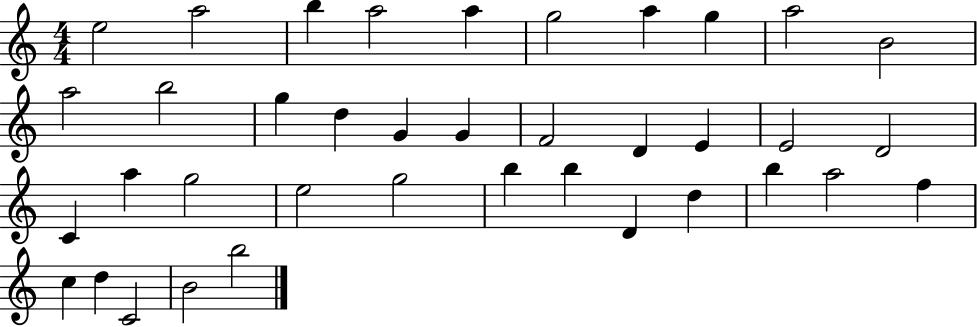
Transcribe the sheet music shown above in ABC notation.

X:1
T:
M:4/4
L:1/8
K:C
e4 a4 | b2 a4 a2 | g4 a2 g2 | a4 B4 |
a4 b4 | g2 d2 G2 G2 | F4 D2 E2 | E4 D4 |
C2 a2 g4 | e4 g4 | b2 b2 D2 d2 | b2 a4 f2 |
c2 d2 C4 | B4 b4 |]